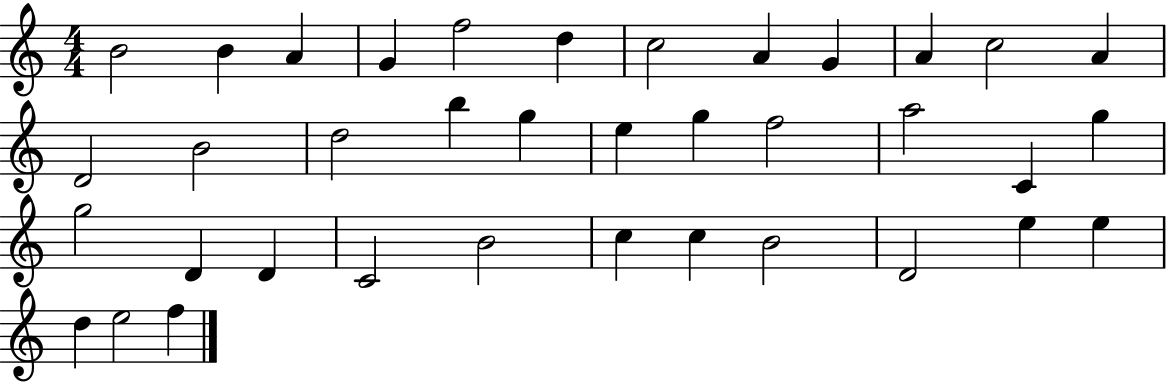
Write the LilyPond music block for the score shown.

{
  \clef treble
  \numericTimeSignature
  \time 4/4
  \key c \major
  b'2 b'4 a'4 | g'4 f''2 d''4 | c''2 a'4 g'4 | a'4 c''2 a'4 | \break d'2 b'2 | d''2 b''4 g''4 | e''4 g''4 f''2 | a''2 c'4 g''4 | \break g''2 d'4 d'4 | c'2 b'2 | c''4 c''4 b'2 | d'2 e''4 e''4 | \break d''4 e''2 f''4 | \bar "|."
}